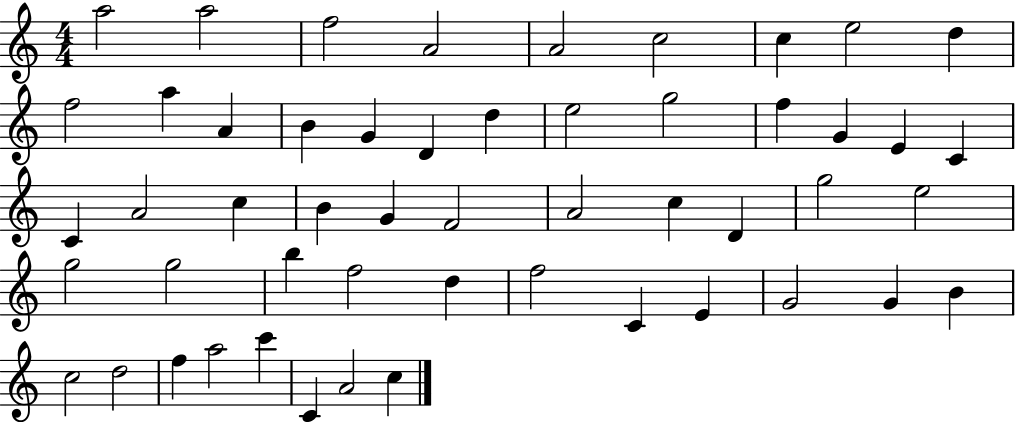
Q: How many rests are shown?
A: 0